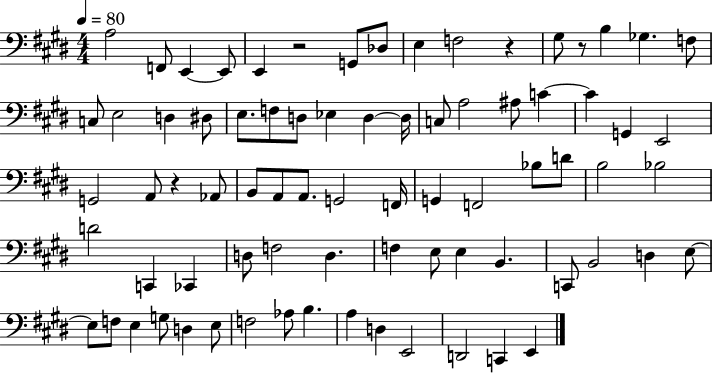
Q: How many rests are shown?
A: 4